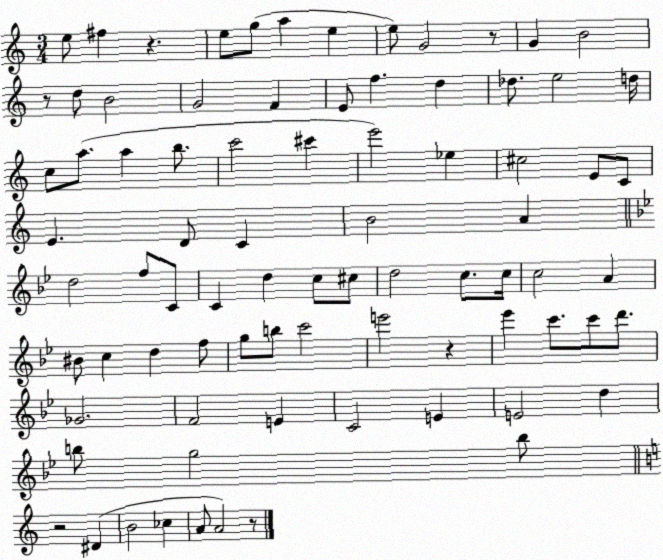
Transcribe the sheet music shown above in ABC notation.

X:1
T:
M:3/4
L:1/8
K:C
e ^f2 z3 | e (g a2 e2 | e) G4 z | G2 B4 |
z d B4 | G4 F2 | E f3 d2 | _d3/2 e4 =d/2 |
c (a3/2 a2 b3/2 | c'4 ^c'2 | e'4) _e2 | ^c4 E =C |
E3 D C2 | B4 A2 ||
K:Bb
d4 f C | C2 d2 c ^c | d4 c3/2 c/2 | c4 A2 |
^B c2 d2 f | g =b c'4 | =e'4 z2 | e'2 c'3/2 c' d'3/2 |
_G6 | F4 =E2 | C4 =E2 | =E4 d2 |
=b g4 =b ||
K:C
z4 (^D2 | B4 _c2 | A A4) z |]